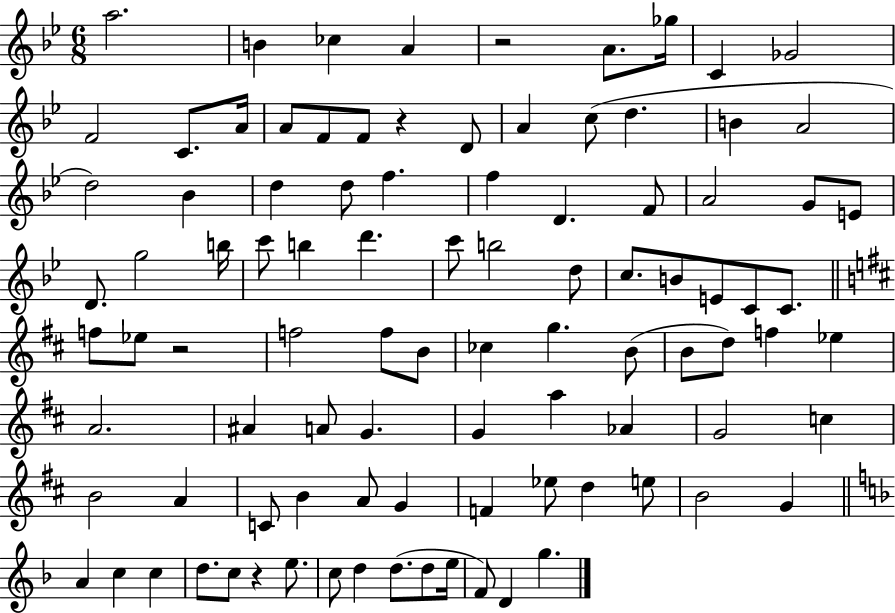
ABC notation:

X:1
T:
M:6/8
L:1/8
K:Bb
a6 | =B2 _c2 A2 | z4 A3/2 _g/2 | C2 _G4 |
F4 C3/2 A/2 | A F F z2 D | A2 (c d3 | =B2 A4 |
d4) B2 | d2 d f3 | f2 D3 F | A4 G =E |
D3/2 g4 =b/2 | c' =b2 d'3 | c' =b4 d | c3/2 =B =E C C3/2 ||
K:Bm
=f _e z4 | =f4 =f B | _c2 g3 (B | B d) =f2 _e2 |
A6 | ^A2 =A G3 | G2 a2 _A2 | G4 =c2 |
B4 A2 | =C B2 A G2 | =F2 _e d2 =e | B4 G2 ||
K:F
A2 c2 c2 | d3/2 c z2 e3/2 | c d2 (d3/2 d e/2 | F) D2 g3 |]